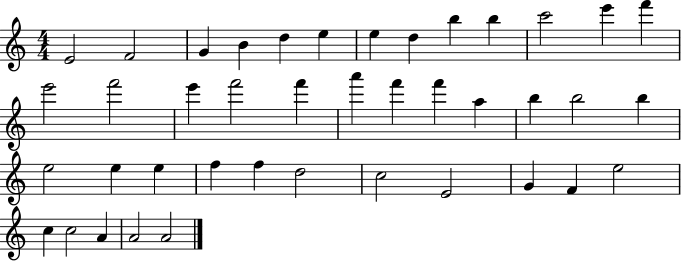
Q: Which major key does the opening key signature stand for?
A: C major